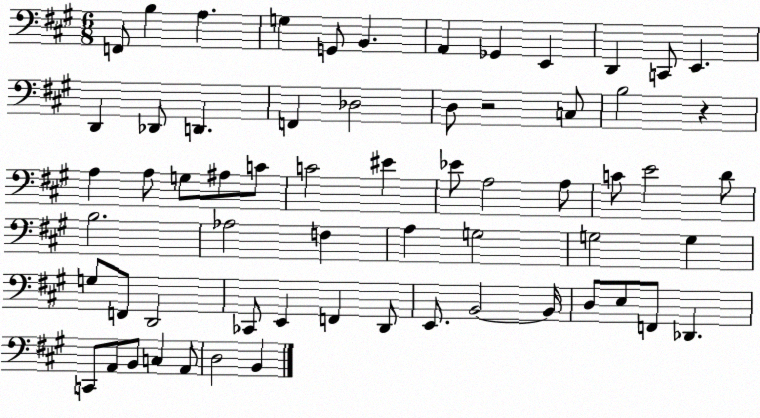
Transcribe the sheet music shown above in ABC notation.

X:1
T:
M:6/8
L:1/8
K:A clef=bass
=F,, B,2 A,3 | =G,2 =G,, B,,3 | A,,2 _G,,2 E,,2 | D,,2 =C,, E,,3 |
D,,2 _D,, =D,,3 | =F,,2 _D,4 | D, z4 =C, | B,4 z2 |
A,2 A, =G, ^A, =C | =C4 ^E2 | _E A,4 A, | =C E4 D |
B,6 | _A,4 =F,2 | A,2 =G,4 | =G,4 =G,2 |
=G, =F,, D,,4 | _C,, E,,2 =F,,2 D,, | E,,3/2 B,,4- B,,/2 | D, E, =F,, _D,,3 |
=C,, A,, B,, =C,2 A,, | D,4 B,,2 |]